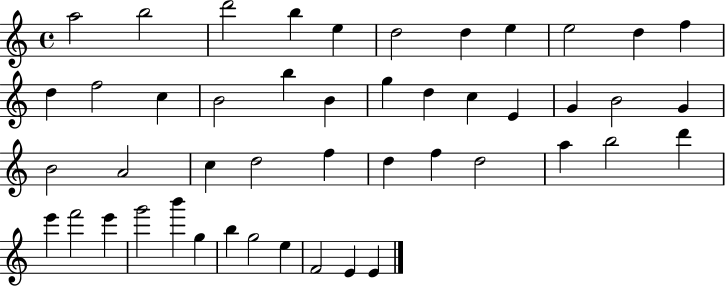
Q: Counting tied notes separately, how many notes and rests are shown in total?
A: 47